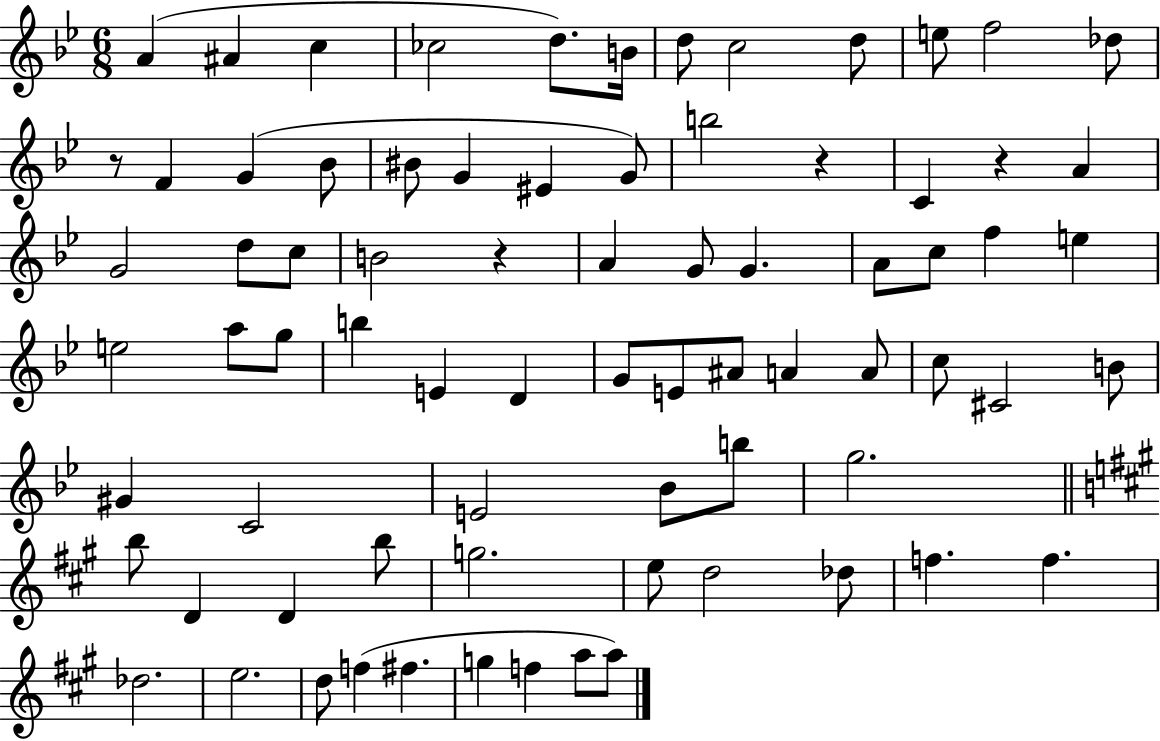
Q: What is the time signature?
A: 6/8